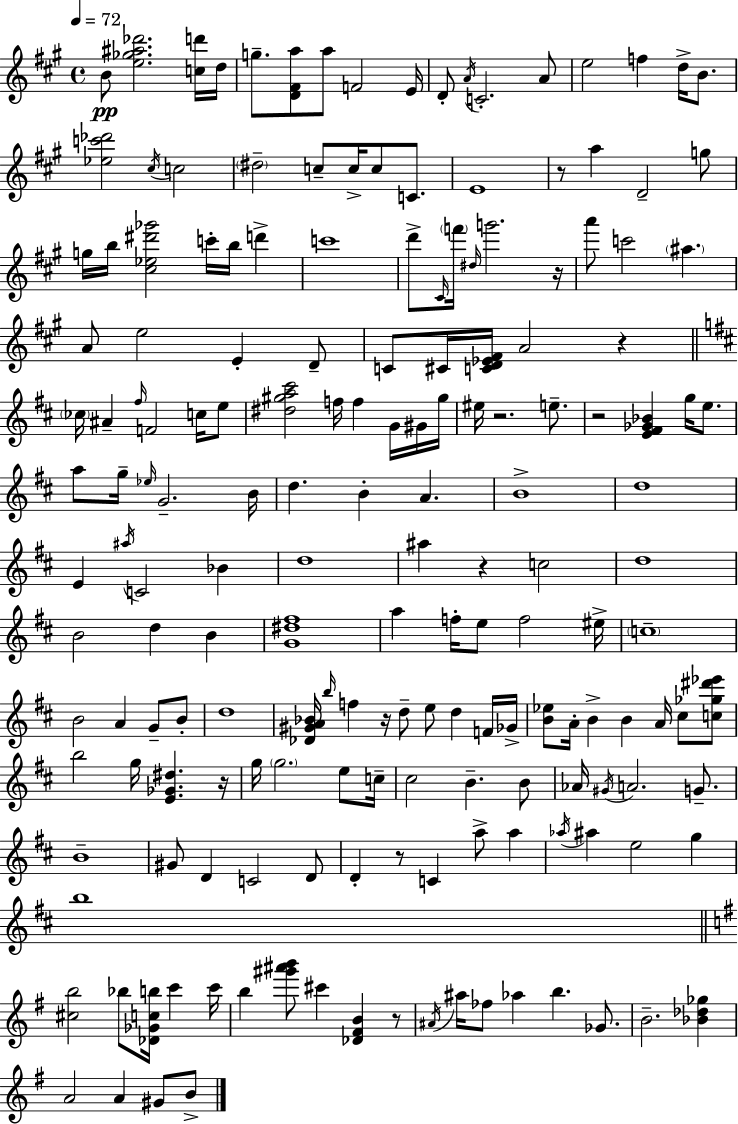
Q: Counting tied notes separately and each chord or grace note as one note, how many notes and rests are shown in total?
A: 176